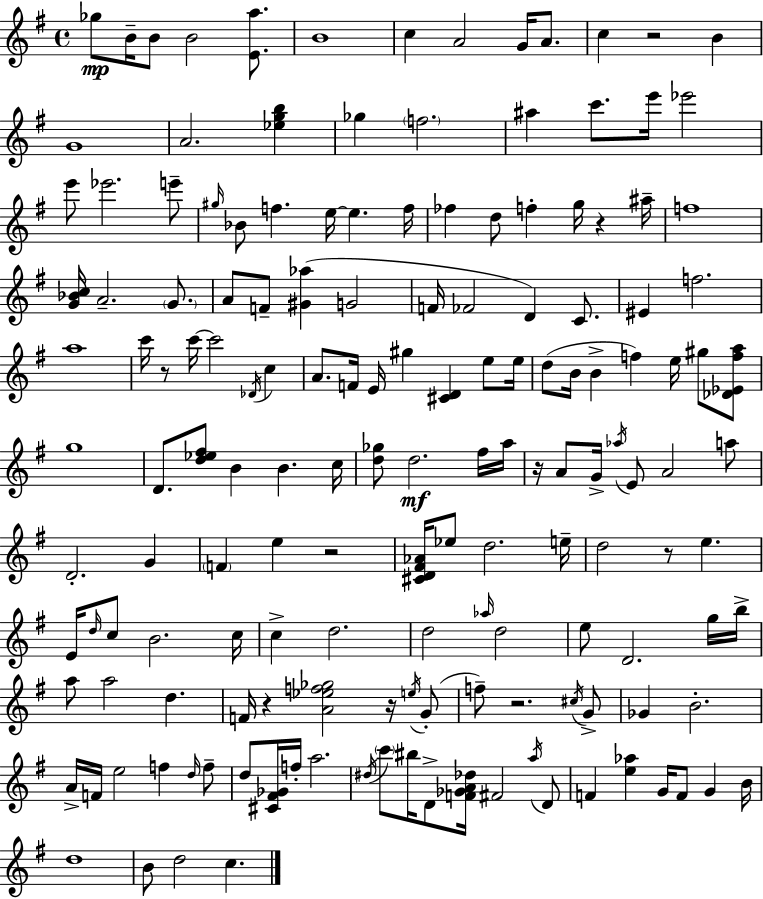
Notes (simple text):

Gb5/e B4/s B4/e B4/h [E4,A5]/e. B4/w C5/q A4/h G4/s A4/e. C5/q R/h B4/q G4/w A4/h. [Eb5,G5,B5]/q Gb5/q F5/h. A#5/q C6/e. E6/s Eb6/h E6/e Eb6/h. E6/e {G#5/s} Bb4/e F5/q. E5/s E5/q. F5/s Fb5/q D5/e F5/q G5/s R/q A#5/s F5/w [G4,Bb4,C5]/s A4/h. G4/e. A4/e F4/e [G#4,Ab5]/q G4/h F4/s Fb4/h D4/q C4/e. E#4/q F5/h. A5/w C6/s R/e C6/s C6/h {Db4/s} C5/q A4/e. F4/s E4/s G#5/q [C#4,D4]/q E5/e E5/s D5/e B4/s B4/q F5/q E5/s G#5/e [Db4,Eb4,F5,A5]/e G5/w D4/e. [D5,Eb5,F#5]/e B4/q B4/q. C5/s [D5,Gb5]/e D5/h. F#5/s A5/s R/s A4/e G4/s {Ab5/s} E4/e A4/h A5/e D4/h. G4/q F4/q E5/q R/h [C#4,D4,F#4,Ab4]/s Eb5/e D5/h. E5/s D5/h R/e E5/q. E4/s {D5/s} C5/e B4/h. C5/s C5/q D5/h. D5/h {Ab5/s} D5/h E5/e D4/h. G5/s B5/s A5/e A5/h D5/q. F4/s R/q [A4,Eb5,F5,Gb5]/h R/s {E5/s} G4/e F5/e R/h. {C#5/s} G4/e Gb4/q B4/h. A4/s F4/s E5/h F5/q {D5/s} F5/e D5/e [C#4,F#4,Gb4]/s F5/s A5/h. {D#5/s} C6/e B#5/s D4/e [F4,Gb4,A4,Db5]/s F#4/h {A5/s} D4/e F4/q [E5,Ab5]/q G4/s F4/e G4/q B4/s D5/w B4/e D5/h C5/q.